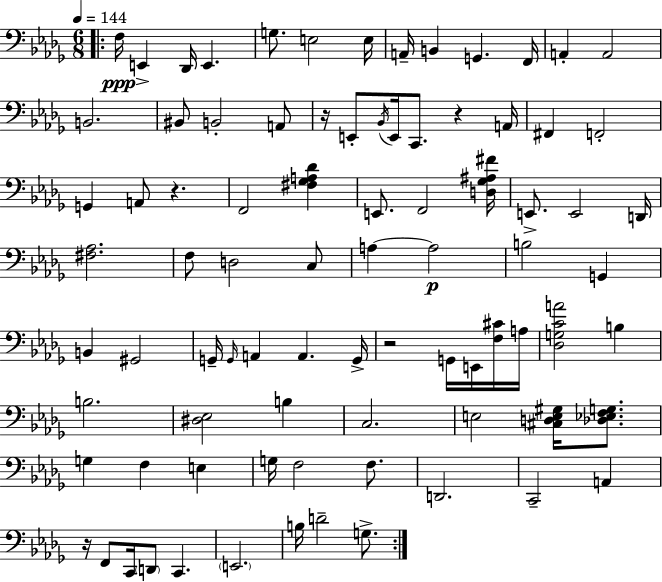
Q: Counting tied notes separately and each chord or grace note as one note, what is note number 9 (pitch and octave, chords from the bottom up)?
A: B2